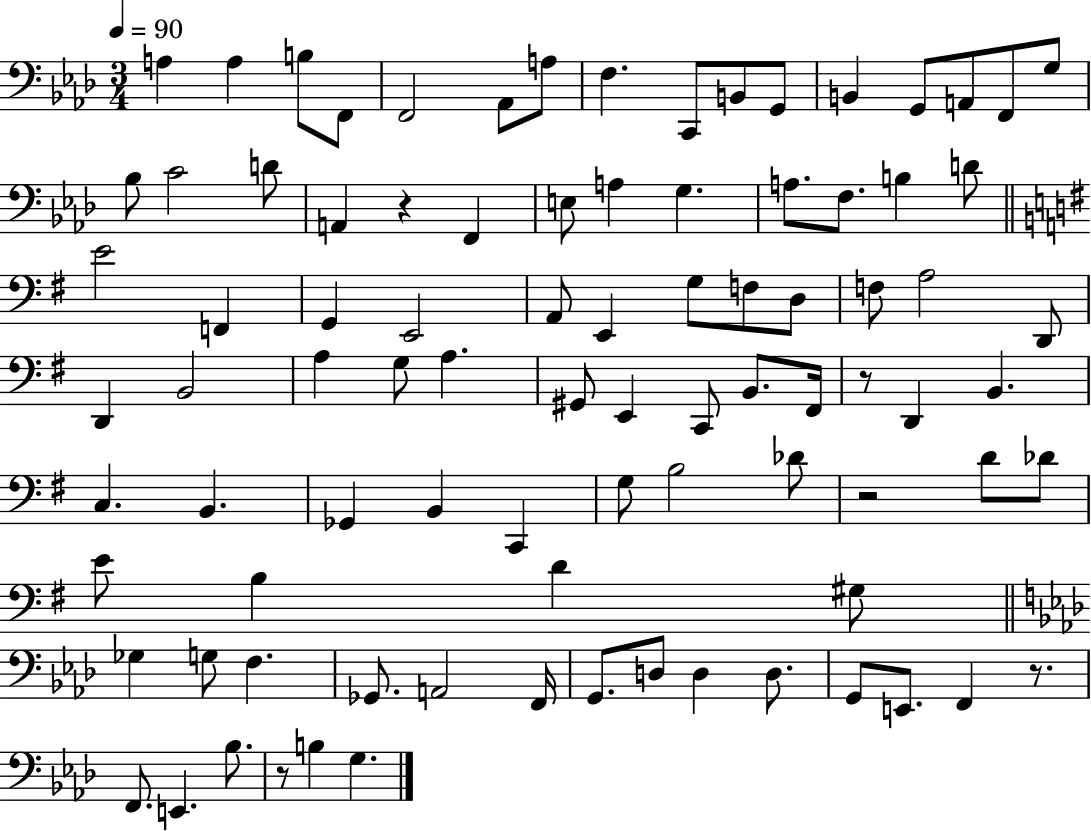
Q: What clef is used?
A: bass